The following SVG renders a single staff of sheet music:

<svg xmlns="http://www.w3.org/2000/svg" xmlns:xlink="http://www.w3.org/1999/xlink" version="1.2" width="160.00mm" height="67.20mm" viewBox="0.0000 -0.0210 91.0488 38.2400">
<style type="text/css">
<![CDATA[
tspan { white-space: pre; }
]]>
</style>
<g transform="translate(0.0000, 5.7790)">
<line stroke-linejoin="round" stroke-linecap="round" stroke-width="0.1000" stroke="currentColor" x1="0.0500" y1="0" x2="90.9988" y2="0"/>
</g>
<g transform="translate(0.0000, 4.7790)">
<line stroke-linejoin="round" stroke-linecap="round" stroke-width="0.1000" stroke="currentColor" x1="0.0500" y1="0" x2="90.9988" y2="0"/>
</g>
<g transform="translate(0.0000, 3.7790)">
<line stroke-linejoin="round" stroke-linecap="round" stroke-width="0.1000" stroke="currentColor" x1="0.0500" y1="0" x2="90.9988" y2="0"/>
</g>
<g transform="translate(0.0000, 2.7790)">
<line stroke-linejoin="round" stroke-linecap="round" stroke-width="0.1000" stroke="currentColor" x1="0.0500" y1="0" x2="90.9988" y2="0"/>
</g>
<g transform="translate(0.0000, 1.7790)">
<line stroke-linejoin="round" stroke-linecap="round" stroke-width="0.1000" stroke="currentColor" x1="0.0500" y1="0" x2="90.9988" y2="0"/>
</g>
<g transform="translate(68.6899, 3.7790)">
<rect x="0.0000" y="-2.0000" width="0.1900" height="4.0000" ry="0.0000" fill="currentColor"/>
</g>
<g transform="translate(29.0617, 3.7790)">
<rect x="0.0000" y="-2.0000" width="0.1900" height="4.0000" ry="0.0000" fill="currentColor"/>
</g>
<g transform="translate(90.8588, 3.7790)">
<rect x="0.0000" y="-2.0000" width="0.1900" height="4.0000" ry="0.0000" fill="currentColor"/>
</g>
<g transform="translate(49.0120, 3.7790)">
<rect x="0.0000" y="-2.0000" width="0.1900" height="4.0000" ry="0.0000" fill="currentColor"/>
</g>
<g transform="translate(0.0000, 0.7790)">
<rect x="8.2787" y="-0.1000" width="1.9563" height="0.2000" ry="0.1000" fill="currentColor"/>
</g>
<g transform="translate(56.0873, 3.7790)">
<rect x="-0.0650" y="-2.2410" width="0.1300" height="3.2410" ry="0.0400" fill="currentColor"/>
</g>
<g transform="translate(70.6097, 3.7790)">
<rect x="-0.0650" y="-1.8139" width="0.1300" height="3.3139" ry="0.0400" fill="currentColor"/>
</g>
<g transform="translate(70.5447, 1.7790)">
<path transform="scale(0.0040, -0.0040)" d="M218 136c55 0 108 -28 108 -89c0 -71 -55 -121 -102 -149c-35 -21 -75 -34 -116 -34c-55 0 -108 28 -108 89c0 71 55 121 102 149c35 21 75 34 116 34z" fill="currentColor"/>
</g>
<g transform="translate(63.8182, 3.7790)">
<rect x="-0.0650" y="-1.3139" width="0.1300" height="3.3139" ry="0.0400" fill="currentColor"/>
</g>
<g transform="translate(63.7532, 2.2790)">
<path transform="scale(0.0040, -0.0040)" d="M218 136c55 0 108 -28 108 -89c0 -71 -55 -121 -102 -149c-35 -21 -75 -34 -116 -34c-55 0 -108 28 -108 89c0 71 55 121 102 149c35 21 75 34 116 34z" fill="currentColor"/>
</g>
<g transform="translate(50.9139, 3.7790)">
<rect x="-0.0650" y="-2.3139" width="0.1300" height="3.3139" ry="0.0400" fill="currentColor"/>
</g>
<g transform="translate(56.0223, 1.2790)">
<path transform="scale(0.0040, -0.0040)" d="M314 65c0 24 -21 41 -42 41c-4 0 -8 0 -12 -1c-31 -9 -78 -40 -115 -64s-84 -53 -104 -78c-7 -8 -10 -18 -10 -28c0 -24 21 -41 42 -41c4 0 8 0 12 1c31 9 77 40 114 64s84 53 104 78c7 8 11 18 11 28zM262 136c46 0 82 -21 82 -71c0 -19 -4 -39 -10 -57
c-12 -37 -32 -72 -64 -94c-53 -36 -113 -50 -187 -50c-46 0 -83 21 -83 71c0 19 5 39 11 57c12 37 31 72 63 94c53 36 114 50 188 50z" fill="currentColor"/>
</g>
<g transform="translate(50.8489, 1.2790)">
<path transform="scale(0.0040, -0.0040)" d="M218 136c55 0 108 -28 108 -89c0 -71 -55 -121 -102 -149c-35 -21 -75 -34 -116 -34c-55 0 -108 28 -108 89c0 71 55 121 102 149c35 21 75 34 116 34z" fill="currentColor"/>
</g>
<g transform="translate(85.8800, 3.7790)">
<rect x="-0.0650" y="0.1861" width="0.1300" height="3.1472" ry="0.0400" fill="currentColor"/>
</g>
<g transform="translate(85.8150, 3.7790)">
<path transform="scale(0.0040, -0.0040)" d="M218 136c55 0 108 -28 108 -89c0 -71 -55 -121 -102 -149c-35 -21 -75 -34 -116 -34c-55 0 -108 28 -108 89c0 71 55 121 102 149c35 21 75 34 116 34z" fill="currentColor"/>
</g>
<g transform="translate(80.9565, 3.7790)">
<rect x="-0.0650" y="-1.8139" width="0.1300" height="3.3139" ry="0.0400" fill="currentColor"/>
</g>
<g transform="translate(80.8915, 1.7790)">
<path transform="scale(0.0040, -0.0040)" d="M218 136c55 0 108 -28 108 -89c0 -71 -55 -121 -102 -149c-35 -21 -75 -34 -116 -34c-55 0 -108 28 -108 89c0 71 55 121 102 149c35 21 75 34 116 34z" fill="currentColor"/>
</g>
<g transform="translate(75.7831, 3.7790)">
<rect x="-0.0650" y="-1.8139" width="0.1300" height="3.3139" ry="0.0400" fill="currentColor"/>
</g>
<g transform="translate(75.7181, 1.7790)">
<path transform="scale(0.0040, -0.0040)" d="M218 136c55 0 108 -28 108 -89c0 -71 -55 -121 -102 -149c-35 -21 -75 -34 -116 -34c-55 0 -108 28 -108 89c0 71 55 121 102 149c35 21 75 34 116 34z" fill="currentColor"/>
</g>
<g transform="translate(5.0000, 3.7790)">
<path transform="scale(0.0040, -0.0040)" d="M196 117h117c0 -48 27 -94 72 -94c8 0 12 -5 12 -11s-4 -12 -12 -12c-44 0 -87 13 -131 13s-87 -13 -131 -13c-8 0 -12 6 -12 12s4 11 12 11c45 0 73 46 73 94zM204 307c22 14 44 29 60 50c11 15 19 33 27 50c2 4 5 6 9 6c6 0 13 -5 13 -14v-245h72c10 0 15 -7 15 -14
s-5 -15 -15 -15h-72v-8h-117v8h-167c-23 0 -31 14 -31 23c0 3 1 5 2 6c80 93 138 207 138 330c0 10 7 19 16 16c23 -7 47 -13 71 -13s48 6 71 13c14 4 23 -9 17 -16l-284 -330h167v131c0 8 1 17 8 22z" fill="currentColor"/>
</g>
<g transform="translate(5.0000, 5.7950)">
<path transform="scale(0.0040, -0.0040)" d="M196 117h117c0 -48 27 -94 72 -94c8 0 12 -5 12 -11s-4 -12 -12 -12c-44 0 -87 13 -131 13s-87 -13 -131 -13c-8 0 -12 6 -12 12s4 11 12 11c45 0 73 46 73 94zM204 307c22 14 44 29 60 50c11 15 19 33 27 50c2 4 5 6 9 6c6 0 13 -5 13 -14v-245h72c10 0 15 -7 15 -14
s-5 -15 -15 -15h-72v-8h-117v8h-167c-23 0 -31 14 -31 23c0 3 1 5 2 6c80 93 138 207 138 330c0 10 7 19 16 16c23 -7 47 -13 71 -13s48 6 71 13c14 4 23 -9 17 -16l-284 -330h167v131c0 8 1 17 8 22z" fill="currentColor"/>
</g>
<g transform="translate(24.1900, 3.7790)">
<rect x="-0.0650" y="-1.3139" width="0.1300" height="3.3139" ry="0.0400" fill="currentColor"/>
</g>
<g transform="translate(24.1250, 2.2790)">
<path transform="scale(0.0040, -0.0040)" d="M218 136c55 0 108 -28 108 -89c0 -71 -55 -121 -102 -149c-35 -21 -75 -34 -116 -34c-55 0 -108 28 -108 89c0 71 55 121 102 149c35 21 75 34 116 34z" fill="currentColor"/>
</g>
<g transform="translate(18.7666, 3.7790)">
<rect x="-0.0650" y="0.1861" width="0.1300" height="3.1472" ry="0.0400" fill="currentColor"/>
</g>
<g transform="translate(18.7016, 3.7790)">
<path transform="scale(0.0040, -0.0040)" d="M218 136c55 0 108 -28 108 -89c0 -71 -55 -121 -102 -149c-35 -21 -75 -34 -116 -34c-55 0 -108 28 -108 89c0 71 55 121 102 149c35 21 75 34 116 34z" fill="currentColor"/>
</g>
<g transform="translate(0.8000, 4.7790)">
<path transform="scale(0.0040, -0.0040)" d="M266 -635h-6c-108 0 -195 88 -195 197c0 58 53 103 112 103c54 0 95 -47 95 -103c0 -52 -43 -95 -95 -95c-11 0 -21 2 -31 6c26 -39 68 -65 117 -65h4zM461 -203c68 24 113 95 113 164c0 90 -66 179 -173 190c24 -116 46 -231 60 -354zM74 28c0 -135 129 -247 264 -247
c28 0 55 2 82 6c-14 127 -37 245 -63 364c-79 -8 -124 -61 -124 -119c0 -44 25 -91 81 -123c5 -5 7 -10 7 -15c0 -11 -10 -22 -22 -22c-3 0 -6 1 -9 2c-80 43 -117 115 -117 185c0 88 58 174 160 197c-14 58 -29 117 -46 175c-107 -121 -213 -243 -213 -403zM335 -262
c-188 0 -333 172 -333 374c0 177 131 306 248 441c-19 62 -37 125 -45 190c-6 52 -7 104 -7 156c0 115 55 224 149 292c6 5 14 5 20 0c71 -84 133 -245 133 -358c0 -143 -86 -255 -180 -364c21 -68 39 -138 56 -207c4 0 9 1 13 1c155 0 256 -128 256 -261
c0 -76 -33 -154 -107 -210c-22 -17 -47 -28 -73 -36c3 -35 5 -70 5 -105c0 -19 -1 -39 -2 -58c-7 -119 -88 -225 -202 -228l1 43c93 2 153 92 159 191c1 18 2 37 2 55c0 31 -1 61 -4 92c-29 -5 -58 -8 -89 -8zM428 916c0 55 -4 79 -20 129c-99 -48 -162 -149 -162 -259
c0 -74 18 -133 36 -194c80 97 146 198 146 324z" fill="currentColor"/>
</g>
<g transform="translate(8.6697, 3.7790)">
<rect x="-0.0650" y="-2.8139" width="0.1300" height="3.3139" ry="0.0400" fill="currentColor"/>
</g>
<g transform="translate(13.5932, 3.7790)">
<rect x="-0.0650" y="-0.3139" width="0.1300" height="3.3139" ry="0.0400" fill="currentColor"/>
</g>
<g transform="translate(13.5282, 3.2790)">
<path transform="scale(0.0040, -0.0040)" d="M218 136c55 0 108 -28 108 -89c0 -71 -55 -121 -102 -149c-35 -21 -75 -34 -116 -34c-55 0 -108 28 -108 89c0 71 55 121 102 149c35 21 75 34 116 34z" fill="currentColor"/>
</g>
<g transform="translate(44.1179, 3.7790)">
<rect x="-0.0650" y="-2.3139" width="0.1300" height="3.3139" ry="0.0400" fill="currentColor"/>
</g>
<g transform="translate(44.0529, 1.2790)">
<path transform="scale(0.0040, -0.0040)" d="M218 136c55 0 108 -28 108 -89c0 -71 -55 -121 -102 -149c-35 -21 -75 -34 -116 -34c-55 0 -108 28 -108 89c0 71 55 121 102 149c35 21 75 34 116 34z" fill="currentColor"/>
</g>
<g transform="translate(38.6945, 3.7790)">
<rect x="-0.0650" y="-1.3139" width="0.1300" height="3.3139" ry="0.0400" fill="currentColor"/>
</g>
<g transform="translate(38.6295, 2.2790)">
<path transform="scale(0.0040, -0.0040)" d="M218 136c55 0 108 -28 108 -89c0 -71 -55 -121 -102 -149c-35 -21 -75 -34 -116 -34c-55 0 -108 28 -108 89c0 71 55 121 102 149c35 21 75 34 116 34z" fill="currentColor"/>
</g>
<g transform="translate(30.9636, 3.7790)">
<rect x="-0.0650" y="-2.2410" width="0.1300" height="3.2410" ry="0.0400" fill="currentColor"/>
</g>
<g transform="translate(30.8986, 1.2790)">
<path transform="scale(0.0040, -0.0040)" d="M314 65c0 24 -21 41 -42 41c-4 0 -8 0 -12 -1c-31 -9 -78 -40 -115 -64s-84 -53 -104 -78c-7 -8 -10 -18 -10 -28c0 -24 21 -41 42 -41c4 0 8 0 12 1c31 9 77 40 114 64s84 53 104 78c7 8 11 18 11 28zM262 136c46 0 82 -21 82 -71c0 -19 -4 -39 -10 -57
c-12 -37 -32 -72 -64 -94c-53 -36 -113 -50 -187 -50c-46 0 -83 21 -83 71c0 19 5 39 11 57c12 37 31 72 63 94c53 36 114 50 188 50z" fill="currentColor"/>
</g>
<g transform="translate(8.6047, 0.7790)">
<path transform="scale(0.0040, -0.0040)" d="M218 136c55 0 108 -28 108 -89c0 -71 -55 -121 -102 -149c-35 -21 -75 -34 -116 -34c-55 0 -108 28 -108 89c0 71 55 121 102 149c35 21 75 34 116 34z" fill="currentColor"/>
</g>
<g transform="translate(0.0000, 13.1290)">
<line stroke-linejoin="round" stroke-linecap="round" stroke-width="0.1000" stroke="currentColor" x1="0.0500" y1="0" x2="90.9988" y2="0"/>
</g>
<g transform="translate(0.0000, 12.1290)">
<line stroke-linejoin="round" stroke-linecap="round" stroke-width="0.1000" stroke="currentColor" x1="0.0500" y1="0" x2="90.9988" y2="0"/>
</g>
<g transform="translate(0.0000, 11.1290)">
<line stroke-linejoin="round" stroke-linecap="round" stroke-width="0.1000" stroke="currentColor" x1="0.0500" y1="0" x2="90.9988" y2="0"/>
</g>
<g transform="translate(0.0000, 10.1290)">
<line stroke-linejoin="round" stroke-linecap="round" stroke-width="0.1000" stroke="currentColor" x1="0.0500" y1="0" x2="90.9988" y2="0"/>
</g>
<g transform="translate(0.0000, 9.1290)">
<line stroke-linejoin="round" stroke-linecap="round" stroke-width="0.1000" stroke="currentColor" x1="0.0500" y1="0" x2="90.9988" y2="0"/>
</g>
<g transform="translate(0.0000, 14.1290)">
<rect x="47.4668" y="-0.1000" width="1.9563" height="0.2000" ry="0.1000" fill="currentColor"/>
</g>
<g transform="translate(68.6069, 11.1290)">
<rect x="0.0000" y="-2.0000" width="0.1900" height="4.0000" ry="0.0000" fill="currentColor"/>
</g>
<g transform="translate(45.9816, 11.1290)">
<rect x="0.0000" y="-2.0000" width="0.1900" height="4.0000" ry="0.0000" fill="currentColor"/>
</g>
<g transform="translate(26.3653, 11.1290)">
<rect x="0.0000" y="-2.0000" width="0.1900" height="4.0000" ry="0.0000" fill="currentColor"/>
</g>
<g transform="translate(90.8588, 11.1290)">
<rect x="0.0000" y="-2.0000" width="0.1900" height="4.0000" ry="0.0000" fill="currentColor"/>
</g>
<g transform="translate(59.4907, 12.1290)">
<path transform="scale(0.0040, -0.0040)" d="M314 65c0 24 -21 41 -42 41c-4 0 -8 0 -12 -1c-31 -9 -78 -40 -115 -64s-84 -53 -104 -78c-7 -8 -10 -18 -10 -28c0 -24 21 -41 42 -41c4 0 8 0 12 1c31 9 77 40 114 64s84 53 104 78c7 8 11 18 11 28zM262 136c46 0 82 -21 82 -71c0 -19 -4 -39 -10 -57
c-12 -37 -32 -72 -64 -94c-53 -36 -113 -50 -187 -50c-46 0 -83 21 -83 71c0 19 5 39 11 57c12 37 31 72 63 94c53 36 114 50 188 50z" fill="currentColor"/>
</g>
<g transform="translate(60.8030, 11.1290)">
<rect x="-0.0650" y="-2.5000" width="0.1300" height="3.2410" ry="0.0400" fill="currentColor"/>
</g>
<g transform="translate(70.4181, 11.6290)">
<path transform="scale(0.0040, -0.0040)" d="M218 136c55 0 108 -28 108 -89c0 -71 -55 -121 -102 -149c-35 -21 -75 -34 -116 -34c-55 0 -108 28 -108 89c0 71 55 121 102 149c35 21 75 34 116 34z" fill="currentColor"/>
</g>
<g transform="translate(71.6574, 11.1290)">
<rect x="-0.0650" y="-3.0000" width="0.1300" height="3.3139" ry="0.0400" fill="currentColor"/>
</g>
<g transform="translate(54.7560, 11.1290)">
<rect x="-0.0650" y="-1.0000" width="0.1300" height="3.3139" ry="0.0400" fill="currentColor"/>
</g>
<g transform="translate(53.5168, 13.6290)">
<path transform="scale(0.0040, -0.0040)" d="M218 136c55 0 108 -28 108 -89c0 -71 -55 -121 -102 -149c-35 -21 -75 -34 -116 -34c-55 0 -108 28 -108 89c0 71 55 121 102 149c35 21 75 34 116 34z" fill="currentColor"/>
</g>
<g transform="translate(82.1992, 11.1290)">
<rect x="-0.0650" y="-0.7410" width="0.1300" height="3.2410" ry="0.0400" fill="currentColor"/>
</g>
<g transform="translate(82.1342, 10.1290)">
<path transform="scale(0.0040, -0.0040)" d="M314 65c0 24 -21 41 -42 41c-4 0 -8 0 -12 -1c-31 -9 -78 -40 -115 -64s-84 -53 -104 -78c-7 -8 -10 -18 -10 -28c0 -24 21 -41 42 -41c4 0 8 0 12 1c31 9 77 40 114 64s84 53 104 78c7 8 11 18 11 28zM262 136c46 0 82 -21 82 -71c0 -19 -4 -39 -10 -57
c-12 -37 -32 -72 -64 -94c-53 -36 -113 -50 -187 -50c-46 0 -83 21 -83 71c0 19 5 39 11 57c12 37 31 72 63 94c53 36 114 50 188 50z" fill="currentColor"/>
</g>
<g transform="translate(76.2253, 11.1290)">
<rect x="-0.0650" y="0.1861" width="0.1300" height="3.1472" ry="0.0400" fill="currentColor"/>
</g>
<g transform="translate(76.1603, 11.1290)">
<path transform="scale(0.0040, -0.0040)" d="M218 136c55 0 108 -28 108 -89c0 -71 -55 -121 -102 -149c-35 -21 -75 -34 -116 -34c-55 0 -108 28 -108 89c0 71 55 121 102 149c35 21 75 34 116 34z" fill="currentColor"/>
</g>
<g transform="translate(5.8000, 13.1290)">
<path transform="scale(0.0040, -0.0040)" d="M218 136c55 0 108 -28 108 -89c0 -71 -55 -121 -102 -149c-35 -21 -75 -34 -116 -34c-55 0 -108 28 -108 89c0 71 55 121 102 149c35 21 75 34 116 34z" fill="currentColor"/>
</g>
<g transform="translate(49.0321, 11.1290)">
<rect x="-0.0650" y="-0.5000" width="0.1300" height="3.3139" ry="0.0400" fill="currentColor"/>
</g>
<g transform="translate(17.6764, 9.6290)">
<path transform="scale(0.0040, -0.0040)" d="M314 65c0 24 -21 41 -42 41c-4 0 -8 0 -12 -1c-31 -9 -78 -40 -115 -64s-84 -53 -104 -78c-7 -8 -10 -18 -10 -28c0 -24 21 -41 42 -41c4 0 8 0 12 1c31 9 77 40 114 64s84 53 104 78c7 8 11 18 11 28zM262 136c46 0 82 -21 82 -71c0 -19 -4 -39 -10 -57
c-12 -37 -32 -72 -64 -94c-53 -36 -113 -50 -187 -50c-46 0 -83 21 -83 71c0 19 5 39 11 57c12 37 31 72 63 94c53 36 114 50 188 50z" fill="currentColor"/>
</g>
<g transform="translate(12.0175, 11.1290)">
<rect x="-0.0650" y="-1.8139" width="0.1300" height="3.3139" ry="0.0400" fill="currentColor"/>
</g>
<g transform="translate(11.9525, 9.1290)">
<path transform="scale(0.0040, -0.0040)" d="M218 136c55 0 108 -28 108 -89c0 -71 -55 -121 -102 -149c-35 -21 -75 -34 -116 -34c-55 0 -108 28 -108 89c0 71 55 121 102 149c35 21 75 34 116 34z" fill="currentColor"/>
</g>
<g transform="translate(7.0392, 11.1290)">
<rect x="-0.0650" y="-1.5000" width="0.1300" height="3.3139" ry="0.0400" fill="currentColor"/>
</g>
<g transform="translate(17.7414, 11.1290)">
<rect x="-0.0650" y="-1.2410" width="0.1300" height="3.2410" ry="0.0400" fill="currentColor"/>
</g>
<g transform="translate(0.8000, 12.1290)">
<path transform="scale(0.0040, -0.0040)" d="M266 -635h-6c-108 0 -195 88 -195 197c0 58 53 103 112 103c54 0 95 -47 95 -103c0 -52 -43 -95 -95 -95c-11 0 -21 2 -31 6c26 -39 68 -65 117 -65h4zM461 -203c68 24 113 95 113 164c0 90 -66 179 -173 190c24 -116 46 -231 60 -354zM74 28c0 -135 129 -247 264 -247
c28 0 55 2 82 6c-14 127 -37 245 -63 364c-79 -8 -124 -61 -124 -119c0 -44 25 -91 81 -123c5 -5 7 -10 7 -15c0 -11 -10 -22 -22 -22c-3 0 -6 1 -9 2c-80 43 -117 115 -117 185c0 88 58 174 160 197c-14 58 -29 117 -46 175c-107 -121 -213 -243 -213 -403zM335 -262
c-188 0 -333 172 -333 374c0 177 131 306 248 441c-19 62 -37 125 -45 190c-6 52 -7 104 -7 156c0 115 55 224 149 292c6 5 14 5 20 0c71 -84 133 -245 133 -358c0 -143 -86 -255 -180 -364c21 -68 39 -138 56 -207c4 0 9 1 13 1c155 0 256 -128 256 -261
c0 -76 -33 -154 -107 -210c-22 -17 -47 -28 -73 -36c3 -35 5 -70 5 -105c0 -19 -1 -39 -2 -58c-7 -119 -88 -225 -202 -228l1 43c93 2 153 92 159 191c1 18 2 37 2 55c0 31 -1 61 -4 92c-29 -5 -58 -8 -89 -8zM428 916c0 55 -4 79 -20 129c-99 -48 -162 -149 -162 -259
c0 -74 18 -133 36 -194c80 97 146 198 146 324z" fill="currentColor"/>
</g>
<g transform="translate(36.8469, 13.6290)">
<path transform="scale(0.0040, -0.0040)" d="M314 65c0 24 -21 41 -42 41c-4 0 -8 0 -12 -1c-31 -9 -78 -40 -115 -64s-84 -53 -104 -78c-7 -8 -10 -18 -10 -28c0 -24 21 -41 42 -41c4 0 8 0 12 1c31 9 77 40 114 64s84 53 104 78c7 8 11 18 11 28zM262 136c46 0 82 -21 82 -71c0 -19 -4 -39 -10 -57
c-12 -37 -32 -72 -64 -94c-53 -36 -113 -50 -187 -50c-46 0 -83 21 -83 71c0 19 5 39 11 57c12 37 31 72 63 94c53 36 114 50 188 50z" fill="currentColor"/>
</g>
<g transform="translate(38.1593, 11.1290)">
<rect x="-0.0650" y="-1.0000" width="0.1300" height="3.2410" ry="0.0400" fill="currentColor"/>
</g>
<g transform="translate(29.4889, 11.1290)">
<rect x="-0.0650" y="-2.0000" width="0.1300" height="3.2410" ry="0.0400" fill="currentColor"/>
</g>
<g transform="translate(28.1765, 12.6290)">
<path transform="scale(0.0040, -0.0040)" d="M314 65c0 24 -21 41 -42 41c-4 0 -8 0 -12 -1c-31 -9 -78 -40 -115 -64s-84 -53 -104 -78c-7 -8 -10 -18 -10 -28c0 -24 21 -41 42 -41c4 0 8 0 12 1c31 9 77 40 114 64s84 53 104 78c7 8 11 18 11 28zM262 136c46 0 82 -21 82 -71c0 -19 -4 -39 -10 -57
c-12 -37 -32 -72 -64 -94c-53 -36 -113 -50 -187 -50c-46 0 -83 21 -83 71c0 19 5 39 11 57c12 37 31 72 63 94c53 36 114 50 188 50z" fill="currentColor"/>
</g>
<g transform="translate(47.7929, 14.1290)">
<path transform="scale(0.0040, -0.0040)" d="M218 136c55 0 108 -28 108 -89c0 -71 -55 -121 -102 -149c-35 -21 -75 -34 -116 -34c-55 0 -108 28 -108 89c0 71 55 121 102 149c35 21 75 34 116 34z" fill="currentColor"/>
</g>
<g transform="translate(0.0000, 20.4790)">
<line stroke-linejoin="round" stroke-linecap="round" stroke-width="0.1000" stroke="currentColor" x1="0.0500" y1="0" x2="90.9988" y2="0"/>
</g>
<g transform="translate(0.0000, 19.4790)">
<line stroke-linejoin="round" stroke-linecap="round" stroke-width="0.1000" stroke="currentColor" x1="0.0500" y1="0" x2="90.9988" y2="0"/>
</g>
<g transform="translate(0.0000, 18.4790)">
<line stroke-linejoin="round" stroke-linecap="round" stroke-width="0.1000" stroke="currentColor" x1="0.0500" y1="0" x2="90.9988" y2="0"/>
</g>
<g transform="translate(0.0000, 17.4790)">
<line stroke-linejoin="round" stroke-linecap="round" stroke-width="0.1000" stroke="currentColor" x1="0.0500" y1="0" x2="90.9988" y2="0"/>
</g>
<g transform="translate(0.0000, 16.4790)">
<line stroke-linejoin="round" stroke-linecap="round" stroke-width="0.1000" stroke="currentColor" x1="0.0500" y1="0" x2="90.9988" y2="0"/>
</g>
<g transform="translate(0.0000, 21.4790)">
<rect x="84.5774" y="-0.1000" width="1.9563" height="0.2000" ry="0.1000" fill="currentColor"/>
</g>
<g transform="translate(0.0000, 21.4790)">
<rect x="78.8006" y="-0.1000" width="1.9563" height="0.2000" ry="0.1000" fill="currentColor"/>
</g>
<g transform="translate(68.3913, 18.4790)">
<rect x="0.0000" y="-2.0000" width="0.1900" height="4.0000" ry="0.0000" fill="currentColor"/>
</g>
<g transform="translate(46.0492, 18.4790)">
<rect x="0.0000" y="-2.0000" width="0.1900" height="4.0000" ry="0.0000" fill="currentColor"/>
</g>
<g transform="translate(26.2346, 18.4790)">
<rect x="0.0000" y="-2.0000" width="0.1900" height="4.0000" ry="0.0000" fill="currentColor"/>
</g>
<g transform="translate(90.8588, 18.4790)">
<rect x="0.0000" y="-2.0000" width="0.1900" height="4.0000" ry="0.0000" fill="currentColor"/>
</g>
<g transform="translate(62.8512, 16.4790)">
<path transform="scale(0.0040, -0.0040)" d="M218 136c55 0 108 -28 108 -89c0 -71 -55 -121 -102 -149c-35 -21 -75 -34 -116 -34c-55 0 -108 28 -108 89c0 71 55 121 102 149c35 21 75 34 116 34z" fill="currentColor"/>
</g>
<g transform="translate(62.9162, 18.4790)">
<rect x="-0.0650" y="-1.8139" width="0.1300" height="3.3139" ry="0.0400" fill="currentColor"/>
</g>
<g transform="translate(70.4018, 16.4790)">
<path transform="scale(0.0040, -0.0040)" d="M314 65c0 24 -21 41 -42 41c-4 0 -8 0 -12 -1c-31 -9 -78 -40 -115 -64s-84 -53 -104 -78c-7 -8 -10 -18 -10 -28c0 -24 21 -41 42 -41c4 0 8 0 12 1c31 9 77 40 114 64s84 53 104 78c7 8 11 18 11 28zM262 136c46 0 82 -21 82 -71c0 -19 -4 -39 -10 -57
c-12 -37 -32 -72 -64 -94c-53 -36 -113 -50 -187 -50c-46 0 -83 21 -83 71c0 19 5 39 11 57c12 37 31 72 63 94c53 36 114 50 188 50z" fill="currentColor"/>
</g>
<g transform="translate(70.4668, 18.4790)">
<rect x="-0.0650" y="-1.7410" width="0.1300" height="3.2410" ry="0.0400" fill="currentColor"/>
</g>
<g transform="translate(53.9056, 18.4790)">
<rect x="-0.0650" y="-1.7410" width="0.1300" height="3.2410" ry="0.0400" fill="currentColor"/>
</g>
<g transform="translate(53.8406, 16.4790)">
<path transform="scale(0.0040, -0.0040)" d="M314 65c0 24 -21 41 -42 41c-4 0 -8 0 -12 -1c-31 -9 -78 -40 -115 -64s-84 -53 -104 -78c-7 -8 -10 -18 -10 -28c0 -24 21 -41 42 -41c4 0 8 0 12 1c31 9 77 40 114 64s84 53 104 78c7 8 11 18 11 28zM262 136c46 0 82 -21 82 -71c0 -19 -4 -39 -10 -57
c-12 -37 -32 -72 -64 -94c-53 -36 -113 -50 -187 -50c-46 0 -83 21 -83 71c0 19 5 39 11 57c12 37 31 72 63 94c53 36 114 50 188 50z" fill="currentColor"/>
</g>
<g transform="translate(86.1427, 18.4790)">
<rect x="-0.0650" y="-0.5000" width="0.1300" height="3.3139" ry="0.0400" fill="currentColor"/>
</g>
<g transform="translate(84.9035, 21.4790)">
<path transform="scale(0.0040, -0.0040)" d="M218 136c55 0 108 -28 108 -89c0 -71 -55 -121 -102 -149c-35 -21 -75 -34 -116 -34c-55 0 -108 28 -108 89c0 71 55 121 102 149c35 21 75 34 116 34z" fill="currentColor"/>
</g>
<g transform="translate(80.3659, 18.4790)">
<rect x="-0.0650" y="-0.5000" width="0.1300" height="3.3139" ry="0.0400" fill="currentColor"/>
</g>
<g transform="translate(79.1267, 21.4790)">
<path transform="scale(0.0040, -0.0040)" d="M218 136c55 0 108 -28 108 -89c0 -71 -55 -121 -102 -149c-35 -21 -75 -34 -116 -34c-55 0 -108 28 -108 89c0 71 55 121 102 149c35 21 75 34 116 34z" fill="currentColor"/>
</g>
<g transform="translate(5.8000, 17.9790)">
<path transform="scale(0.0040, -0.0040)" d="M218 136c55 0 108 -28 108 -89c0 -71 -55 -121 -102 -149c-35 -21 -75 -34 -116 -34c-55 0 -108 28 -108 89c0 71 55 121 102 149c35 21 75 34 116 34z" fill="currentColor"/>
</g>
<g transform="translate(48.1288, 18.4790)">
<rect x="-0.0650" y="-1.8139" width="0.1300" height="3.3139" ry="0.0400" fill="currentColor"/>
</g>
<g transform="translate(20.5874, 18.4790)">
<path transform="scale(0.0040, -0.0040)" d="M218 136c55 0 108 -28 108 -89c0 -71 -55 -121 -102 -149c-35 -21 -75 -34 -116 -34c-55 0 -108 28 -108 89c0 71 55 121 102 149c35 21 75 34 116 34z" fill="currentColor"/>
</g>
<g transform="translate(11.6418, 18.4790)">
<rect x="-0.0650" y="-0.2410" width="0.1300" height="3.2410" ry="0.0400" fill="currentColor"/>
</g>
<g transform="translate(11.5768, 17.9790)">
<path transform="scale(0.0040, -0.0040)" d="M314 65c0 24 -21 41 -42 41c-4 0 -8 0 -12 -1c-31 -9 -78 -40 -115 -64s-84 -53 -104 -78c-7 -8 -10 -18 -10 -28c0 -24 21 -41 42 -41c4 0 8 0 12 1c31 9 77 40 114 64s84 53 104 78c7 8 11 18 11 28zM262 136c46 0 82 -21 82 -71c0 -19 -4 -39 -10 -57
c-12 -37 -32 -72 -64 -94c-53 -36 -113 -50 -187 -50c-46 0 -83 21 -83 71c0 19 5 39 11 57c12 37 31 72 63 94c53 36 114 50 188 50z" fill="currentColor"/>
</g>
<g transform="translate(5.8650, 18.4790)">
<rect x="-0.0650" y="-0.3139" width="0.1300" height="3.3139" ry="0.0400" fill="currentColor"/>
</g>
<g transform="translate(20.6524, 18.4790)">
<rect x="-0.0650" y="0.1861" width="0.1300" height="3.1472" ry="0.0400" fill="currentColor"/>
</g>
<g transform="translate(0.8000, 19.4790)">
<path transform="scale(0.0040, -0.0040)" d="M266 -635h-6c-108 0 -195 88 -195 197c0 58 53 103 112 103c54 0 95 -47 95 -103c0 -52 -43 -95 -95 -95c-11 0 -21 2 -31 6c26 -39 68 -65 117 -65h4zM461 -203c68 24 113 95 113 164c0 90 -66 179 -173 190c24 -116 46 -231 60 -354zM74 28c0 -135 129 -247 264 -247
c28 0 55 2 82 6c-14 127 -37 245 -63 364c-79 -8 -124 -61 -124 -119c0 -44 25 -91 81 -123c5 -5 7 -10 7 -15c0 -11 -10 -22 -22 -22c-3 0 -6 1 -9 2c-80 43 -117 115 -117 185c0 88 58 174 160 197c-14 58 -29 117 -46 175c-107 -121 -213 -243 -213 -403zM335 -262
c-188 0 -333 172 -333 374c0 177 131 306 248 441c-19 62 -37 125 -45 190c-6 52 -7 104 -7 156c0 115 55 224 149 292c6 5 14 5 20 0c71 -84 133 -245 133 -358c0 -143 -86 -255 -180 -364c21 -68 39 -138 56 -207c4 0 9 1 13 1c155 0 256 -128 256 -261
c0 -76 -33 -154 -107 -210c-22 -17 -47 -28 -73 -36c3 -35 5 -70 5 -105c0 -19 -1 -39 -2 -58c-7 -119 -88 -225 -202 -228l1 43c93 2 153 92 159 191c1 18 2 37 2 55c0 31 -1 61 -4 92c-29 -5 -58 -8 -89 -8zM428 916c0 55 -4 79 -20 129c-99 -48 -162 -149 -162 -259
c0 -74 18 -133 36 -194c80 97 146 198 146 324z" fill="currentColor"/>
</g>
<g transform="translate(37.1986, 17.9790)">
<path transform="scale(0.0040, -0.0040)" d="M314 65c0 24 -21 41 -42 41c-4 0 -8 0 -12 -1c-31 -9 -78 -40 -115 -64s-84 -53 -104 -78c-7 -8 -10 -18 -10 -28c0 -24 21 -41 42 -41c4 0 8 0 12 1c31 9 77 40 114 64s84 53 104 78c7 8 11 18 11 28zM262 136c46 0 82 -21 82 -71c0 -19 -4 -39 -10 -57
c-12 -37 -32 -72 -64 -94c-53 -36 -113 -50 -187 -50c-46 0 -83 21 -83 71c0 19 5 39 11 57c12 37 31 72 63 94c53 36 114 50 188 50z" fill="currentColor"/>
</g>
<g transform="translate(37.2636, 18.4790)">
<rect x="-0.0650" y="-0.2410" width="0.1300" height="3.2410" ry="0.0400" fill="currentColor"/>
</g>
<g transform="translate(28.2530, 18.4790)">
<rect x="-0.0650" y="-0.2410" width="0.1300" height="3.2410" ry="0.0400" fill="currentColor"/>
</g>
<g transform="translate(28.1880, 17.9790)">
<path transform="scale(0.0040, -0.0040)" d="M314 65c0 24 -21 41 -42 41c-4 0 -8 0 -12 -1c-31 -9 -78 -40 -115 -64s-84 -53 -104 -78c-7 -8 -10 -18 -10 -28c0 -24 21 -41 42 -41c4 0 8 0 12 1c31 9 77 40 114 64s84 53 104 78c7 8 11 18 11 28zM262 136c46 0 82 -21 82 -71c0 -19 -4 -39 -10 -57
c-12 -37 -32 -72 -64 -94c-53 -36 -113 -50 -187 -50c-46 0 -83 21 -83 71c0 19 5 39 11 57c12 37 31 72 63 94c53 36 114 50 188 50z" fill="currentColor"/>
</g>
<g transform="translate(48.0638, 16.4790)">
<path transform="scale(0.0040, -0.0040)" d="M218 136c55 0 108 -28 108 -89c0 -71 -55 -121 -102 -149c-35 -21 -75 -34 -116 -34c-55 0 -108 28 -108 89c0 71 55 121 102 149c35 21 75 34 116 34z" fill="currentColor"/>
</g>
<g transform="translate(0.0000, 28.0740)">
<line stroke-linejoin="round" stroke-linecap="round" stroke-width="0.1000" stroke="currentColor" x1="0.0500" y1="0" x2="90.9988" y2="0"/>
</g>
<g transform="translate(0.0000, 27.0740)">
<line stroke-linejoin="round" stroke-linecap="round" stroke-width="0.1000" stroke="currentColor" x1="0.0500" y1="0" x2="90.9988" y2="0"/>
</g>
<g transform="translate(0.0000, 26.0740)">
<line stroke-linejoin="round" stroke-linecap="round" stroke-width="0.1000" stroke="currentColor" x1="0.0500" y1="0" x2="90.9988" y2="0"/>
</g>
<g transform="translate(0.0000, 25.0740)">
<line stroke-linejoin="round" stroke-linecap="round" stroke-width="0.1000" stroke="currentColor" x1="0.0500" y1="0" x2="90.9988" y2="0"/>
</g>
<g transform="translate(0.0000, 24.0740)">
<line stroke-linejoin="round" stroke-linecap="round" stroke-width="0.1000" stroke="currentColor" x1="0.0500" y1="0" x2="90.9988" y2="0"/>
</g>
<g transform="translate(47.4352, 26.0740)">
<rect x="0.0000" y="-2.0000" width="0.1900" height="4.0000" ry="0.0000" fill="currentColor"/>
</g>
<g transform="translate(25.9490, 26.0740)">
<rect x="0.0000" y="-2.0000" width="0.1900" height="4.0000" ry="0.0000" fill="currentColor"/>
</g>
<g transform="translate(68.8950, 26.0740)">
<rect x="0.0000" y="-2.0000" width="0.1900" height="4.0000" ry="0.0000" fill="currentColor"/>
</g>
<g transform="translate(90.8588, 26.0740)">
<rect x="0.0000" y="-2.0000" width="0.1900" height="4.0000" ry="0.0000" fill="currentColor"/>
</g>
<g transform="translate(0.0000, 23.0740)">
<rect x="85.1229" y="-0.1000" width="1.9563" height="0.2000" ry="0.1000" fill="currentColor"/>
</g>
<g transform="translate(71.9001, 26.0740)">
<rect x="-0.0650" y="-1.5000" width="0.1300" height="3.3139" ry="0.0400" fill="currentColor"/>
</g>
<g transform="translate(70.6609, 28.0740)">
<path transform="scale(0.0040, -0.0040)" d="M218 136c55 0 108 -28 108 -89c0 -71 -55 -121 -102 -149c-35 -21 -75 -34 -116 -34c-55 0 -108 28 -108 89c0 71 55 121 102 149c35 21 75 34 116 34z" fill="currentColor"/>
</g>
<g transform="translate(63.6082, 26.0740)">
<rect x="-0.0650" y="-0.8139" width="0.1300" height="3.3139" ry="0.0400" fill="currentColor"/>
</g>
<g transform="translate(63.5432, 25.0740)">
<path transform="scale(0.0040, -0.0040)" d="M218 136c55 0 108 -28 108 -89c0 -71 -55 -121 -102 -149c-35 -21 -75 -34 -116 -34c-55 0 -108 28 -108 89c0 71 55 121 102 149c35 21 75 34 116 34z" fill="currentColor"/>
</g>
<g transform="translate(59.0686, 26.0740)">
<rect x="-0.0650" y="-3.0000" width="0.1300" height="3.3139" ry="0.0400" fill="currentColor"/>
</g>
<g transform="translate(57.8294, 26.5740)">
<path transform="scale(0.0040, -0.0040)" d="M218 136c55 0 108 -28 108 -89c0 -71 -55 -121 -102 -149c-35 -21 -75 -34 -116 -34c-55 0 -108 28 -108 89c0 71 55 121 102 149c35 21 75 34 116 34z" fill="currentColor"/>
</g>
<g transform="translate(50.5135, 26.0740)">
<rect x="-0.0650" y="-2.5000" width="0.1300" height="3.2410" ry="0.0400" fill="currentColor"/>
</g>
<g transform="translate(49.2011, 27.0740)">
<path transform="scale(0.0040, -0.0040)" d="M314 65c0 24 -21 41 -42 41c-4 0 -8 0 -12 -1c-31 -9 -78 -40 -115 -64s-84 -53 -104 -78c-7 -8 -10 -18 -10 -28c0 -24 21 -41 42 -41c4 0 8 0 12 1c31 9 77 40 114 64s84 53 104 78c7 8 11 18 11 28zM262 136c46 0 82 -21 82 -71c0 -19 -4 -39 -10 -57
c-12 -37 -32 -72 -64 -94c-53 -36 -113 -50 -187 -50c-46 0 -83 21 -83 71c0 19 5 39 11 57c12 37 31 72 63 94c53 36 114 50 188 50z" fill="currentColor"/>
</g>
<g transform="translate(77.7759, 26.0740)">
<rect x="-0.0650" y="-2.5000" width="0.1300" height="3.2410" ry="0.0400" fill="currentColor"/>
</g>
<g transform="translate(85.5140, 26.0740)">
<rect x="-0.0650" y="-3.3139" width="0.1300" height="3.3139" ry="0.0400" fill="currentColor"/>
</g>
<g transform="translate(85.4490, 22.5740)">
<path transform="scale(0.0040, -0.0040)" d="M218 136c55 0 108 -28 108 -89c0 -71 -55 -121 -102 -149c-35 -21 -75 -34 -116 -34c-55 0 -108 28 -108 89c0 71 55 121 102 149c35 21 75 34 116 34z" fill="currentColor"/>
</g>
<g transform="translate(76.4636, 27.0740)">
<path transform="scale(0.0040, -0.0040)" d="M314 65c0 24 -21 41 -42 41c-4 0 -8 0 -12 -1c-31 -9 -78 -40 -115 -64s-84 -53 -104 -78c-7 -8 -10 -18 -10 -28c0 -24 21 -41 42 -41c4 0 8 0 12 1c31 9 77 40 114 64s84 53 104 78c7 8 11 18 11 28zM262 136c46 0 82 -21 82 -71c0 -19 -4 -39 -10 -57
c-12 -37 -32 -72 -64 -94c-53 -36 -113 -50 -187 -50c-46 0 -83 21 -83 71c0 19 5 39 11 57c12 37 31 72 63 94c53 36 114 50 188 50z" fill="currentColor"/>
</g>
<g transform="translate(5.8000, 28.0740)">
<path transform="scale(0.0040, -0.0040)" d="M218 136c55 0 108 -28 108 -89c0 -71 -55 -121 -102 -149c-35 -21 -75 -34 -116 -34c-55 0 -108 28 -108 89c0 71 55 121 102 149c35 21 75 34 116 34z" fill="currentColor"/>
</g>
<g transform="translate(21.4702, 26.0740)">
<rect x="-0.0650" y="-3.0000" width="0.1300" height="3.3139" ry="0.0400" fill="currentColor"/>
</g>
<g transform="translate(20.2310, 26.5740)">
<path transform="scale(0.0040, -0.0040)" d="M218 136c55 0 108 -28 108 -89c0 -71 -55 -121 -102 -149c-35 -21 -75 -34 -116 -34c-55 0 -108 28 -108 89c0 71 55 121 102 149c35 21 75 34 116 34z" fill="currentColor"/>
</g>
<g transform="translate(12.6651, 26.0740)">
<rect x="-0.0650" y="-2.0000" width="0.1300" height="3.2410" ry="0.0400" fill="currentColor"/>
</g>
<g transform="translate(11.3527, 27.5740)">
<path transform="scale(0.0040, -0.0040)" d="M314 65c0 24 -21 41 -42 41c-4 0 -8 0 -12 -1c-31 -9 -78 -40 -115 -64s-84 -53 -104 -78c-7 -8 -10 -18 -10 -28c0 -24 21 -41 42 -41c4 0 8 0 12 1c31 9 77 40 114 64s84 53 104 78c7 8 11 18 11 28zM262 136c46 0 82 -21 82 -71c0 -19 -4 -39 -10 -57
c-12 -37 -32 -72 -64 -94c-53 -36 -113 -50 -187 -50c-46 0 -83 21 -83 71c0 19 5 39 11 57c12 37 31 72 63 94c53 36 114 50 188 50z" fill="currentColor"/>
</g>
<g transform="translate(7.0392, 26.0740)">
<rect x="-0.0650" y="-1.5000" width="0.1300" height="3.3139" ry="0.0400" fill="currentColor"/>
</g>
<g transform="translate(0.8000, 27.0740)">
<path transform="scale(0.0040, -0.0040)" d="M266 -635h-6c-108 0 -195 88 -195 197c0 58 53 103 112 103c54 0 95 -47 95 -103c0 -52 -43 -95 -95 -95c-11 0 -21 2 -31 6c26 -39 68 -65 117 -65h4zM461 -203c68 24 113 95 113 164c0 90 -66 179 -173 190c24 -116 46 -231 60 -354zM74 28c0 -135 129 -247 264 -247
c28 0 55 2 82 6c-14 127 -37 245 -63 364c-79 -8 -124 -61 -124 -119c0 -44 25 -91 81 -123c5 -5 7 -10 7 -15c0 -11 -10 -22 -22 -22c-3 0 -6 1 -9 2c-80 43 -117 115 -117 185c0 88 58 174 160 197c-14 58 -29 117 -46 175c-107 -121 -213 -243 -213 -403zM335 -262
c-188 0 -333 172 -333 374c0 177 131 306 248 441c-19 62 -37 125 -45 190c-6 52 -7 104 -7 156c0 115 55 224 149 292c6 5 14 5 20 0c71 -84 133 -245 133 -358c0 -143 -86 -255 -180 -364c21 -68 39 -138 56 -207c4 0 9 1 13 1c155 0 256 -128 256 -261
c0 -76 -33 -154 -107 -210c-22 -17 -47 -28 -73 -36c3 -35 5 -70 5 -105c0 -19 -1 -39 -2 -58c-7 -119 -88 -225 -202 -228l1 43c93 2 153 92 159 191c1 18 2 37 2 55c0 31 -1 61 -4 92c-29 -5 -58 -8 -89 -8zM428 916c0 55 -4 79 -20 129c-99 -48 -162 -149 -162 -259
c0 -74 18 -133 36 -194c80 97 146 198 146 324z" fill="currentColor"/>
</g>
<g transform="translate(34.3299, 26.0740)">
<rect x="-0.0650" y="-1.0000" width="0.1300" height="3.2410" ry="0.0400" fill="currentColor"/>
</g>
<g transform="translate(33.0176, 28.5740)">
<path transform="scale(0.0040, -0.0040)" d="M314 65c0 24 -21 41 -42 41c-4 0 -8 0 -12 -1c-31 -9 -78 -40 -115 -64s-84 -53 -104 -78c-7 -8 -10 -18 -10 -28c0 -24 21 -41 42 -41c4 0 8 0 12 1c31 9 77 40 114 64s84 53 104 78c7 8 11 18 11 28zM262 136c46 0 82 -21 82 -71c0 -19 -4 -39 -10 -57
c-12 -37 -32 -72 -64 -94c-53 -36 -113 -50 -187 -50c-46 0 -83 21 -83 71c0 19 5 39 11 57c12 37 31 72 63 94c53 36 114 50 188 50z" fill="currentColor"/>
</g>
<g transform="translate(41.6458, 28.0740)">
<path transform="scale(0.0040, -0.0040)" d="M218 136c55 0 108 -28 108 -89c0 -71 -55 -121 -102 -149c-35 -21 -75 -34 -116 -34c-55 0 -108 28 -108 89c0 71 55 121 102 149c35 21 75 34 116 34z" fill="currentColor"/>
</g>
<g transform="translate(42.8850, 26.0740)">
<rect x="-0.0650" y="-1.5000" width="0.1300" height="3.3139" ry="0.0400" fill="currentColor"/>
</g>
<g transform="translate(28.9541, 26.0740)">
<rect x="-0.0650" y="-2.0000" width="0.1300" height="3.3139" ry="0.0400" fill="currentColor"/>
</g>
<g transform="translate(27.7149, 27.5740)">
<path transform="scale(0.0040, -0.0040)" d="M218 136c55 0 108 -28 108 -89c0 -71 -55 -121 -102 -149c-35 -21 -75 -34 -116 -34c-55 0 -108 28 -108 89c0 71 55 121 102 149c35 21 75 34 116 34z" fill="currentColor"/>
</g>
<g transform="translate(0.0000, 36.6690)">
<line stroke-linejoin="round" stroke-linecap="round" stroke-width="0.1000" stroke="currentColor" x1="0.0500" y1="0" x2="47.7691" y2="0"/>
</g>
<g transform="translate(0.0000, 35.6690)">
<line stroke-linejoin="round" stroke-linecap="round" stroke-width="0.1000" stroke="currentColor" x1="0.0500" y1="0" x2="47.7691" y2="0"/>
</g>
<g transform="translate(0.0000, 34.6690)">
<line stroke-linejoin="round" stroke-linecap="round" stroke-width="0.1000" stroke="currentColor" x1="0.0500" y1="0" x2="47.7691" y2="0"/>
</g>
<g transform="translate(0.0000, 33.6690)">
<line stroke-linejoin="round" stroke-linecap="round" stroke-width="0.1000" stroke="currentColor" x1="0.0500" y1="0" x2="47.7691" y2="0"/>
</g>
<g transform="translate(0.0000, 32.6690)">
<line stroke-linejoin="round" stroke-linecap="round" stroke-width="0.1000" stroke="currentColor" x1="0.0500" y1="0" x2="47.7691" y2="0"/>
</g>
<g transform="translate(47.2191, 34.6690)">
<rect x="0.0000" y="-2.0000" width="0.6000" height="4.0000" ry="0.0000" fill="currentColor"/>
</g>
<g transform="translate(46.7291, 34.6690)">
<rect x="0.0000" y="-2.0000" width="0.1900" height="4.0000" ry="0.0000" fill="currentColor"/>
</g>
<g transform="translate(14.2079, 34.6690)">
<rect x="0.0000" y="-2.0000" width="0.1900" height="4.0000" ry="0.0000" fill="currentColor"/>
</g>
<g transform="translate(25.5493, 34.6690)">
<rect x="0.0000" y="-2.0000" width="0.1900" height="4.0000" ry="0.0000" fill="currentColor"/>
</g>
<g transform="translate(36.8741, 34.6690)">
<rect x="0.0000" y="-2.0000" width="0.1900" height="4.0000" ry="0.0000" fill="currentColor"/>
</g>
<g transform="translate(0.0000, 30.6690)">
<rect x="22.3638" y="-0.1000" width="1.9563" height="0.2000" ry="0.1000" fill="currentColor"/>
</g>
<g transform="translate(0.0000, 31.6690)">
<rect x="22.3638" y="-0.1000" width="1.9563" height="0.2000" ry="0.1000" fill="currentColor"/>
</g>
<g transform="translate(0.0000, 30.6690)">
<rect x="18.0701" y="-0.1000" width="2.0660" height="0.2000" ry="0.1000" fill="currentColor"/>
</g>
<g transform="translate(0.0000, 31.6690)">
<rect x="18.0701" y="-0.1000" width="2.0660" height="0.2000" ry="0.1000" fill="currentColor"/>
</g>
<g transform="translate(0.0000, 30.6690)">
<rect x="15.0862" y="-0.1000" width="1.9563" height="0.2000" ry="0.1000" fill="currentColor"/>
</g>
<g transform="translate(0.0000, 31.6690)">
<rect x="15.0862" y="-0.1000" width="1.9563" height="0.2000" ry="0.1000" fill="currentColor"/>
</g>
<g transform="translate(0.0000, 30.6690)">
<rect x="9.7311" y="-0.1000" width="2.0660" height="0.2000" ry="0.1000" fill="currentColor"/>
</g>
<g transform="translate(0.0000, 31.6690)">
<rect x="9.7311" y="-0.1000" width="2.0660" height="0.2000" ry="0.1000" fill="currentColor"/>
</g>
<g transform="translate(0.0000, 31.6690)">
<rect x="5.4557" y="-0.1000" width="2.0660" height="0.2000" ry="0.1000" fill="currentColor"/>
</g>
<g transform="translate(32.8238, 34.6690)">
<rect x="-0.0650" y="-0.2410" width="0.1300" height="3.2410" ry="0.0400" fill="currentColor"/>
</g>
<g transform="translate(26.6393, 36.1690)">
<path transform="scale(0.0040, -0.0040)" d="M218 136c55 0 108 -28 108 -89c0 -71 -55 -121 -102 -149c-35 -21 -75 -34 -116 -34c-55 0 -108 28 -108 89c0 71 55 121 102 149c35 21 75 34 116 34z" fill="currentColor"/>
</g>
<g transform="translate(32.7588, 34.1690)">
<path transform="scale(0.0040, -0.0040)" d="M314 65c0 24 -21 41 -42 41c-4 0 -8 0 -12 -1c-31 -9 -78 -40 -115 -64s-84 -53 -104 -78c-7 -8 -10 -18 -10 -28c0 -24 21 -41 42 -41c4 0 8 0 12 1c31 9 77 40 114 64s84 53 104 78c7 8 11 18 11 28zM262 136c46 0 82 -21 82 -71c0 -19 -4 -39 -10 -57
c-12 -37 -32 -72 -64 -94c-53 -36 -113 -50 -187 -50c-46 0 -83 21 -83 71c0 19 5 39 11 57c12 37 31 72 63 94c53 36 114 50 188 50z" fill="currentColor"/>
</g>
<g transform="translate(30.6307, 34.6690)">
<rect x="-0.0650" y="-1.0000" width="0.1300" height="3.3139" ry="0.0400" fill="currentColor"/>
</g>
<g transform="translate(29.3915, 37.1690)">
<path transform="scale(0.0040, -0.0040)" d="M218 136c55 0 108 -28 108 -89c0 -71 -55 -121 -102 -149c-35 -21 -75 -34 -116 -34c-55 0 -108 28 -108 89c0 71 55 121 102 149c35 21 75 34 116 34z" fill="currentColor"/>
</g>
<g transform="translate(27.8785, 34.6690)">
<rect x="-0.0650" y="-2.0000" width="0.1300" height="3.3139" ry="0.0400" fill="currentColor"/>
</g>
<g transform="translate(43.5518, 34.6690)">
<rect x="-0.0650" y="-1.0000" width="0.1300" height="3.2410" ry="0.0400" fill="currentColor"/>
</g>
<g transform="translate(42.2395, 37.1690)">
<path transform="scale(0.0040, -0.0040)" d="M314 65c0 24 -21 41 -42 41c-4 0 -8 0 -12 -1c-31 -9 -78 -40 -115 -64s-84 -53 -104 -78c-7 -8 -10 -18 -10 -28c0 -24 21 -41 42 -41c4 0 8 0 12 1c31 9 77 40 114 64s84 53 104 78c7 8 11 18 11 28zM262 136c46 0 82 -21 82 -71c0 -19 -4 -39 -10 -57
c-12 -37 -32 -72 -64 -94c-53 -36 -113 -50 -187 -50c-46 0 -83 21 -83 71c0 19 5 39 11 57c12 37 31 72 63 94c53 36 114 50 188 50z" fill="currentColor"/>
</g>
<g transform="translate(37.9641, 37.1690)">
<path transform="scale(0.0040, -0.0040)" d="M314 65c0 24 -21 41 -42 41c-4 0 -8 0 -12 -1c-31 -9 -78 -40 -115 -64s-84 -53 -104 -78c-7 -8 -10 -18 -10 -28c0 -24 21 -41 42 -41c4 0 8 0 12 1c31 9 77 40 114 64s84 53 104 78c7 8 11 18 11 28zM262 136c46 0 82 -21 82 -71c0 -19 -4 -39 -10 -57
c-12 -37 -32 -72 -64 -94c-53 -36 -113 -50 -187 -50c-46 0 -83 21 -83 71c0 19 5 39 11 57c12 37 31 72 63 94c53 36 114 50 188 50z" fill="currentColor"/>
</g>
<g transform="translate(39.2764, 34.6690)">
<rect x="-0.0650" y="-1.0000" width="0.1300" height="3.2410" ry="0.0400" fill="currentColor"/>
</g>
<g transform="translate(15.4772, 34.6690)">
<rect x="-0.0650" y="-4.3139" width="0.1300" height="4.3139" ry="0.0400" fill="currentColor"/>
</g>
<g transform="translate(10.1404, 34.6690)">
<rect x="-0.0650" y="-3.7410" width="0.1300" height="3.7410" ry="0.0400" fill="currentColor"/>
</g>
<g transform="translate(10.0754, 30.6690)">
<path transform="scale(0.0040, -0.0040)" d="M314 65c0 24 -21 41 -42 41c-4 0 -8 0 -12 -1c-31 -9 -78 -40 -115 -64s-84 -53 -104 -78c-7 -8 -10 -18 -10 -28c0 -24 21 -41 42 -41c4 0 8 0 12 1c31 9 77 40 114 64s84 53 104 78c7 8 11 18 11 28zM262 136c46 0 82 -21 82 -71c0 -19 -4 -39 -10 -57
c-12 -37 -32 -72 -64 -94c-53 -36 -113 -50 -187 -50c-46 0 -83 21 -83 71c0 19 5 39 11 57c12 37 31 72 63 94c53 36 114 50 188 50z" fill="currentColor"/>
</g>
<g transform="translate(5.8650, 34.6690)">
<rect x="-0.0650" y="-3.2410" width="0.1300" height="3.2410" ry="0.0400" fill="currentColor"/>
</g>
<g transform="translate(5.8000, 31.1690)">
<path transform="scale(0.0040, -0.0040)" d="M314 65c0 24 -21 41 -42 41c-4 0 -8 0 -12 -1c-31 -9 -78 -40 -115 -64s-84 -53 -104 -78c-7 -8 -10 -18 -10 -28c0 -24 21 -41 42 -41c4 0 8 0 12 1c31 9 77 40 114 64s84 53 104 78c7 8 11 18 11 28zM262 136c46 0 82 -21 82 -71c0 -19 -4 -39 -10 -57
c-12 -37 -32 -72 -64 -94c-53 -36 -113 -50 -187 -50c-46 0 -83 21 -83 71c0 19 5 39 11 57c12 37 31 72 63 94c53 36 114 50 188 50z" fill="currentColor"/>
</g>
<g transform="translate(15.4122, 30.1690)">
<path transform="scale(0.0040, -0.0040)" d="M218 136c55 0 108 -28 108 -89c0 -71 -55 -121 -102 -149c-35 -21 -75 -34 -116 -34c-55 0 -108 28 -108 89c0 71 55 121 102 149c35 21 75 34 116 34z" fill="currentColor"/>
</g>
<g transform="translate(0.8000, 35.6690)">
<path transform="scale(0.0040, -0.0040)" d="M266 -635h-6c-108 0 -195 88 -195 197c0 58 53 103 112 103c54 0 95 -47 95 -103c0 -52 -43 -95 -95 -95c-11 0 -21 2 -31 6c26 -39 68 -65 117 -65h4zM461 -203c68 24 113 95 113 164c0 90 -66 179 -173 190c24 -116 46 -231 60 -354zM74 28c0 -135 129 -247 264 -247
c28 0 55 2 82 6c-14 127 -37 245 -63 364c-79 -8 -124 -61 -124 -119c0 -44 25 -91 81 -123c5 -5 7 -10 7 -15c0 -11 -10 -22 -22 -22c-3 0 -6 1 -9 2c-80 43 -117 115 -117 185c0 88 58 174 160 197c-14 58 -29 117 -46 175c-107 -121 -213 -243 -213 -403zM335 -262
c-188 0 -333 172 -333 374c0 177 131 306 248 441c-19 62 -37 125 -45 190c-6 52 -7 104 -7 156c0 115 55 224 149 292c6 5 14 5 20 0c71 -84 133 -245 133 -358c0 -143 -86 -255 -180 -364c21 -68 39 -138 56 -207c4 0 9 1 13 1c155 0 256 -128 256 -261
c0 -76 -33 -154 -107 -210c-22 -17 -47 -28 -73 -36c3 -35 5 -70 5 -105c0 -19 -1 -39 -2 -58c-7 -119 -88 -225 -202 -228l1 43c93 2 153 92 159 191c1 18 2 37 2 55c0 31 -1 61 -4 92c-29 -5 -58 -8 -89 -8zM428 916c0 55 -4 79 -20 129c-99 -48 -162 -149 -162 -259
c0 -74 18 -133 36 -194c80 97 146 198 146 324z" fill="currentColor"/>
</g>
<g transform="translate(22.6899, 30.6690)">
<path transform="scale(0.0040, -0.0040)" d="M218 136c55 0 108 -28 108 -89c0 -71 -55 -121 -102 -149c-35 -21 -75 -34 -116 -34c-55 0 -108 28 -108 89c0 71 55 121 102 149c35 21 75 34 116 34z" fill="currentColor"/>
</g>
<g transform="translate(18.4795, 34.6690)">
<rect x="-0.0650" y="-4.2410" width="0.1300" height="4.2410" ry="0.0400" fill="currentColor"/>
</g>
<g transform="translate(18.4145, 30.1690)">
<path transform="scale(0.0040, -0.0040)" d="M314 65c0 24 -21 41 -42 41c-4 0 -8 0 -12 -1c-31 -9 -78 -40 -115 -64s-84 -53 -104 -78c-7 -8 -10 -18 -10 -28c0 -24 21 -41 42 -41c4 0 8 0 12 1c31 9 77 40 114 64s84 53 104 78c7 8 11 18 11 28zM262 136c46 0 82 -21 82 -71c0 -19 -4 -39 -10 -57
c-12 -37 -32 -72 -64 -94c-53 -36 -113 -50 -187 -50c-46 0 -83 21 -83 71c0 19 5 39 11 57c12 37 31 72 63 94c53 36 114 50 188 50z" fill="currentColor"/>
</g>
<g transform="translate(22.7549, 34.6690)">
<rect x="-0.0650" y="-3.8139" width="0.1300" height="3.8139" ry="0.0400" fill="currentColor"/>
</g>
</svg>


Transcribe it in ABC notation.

X:1
T:
M:4/4
L:1/8
K:C
a2 c2 B2 e2 | g4 e2 g2 | g2 g4 e2 | f2 f2 f2 B2 |
E2 f2 e4 | F4 D4 | C2 D2 G4 | A2 B2 d4 |
c2 c4 B2 | c4 c4 | f2 f4 f2 | f4 C2 C2 |
E2 F4 A2 | F2 D4 E2 | G4 A2 d2 | E2 G4 b2 |
b4 c'4 | d'2 d'4 c'2 | F2 D2 c4 | D4 D4 |]